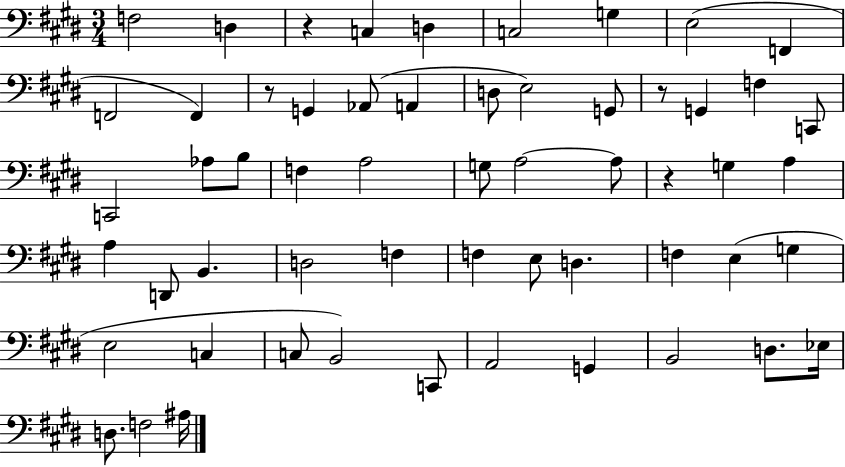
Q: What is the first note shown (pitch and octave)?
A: F3